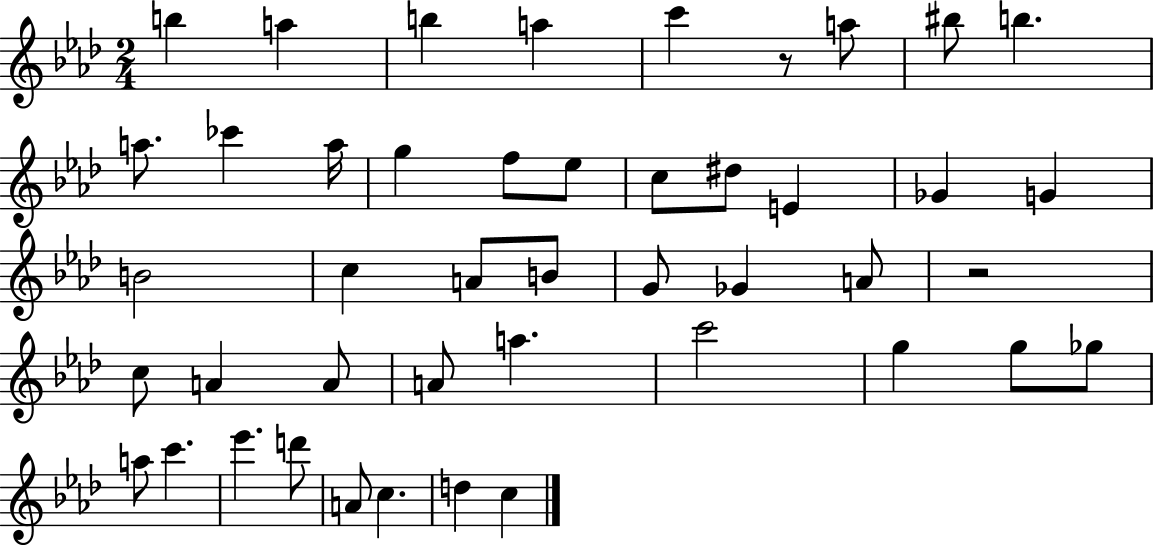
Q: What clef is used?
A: treble